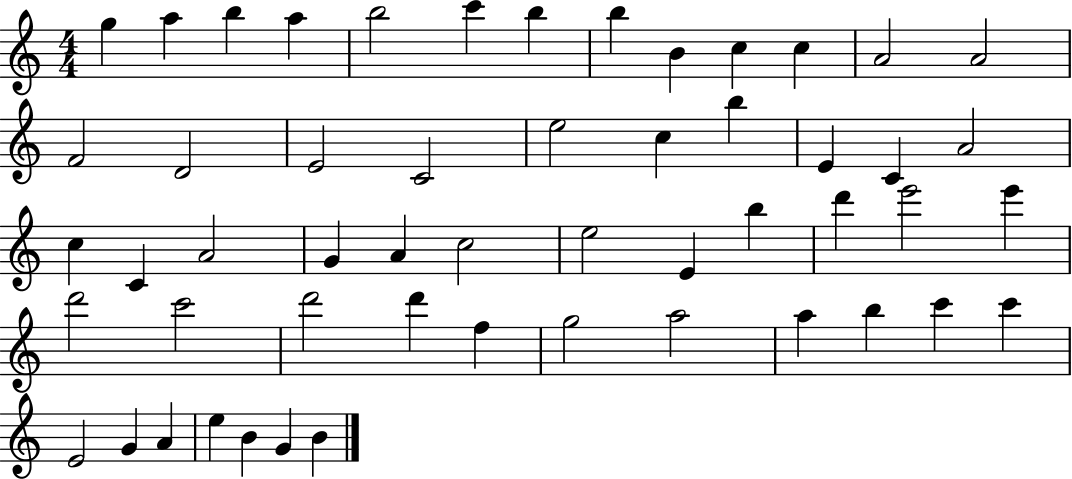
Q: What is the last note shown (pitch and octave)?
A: B4